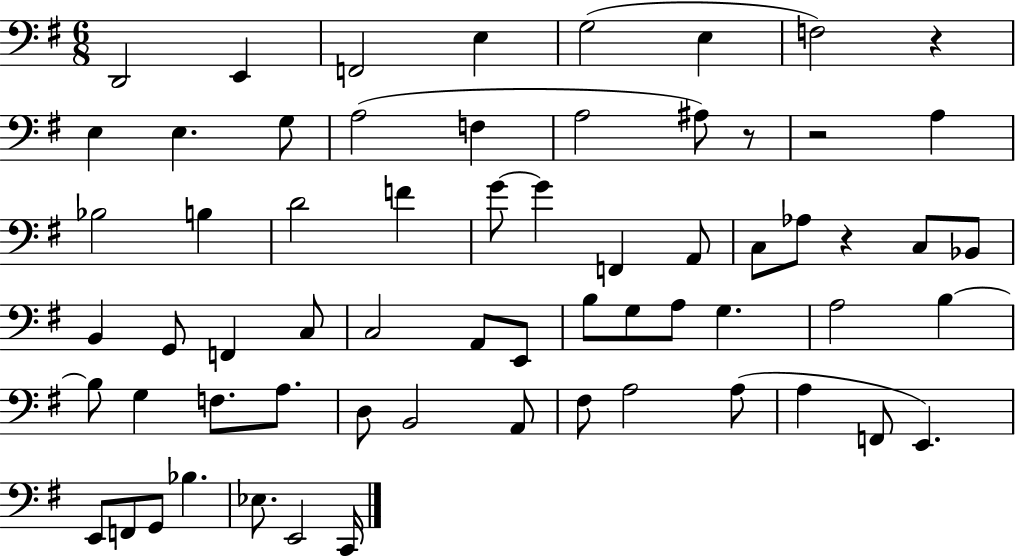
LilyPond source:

{
  \clef bass
  \numericTimeSignature
  \time 6/8
  \key g \major
  d,2 e,4 | f,2 e4 | g2( e4 | f2) r4 | \break e4 e4. g8 | a2( f4 | a2 ais8) r8 | r2 a4 | \break bes2 b4 | d'2 f'4 | g'8~ g'4 f,4 a,8 | c8 aes8 r4 c8 bes,8 | \break b,4 g,8 f,4 c8 | c2 a,8 e,8 | b8 g8 a8 g4. | a2 b4~ | \break b8 g4 f8. a8. | d8 b,2 a,8 | fis8 a2 a8( | a4 f,8 e,4.) | \break e,8 f,8 g,8 bes4. | ees8. e,2 c,16 | \bar "|."
}